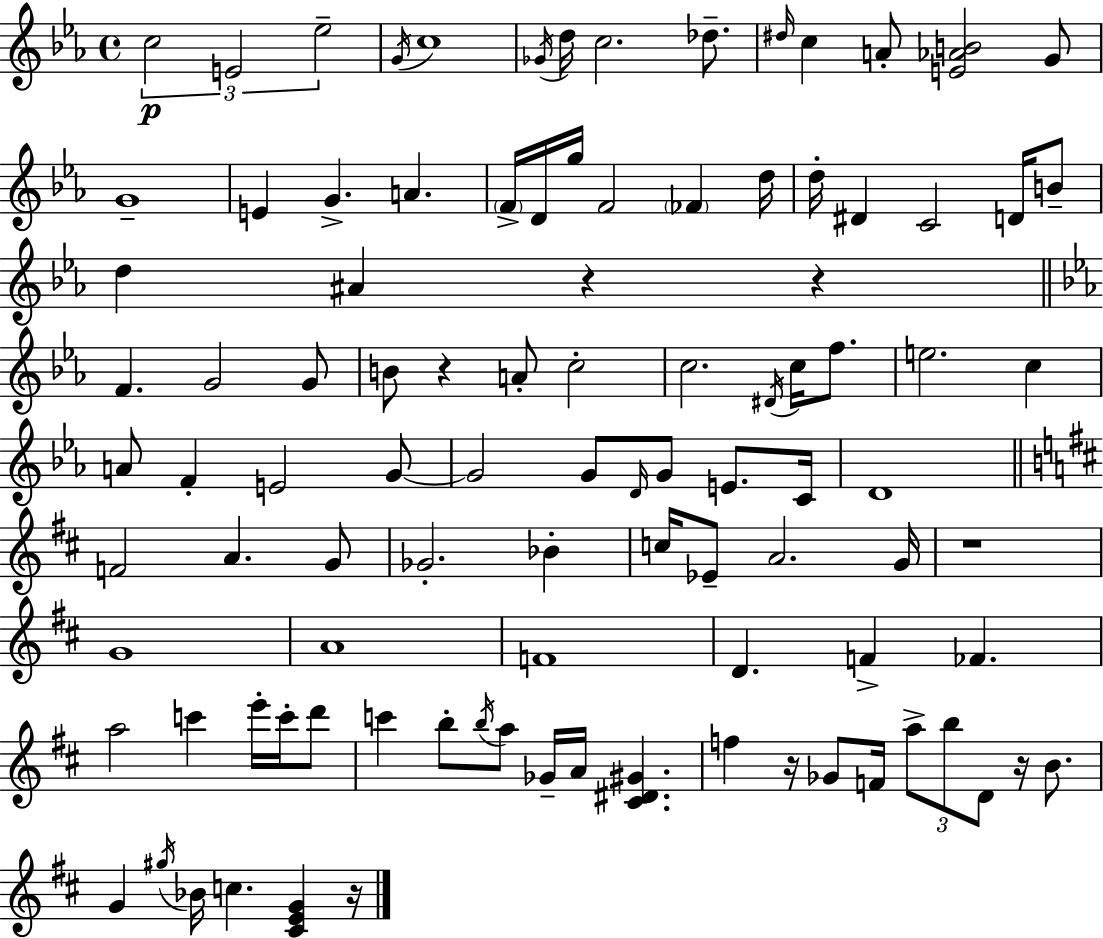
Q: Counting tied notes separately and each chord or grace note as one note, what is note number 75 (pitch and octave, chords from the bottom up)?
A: C6